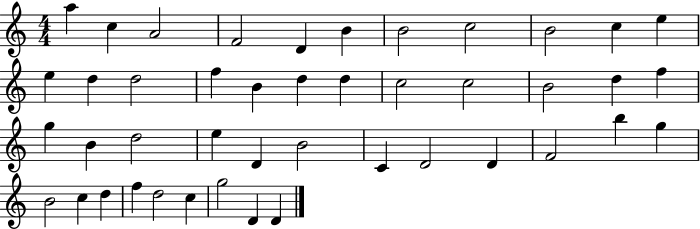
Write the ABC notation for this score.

X:1
T:
M:4/4
L:1/8
K:C
a2 c2 A4 | F4 D2 B2 | B4 c4 | B4 c2 e2 |
e2 d2 d4 | f2 B2 d2 d2 | c4 c4 | B4 d2 f2 |
g2 B2 d4 | e2 D2 B4 | C2 D4 D2 | F4 b2 g2 |
B4 c2 d2 | f2 d4 c2 | g4 D2 D2 |]